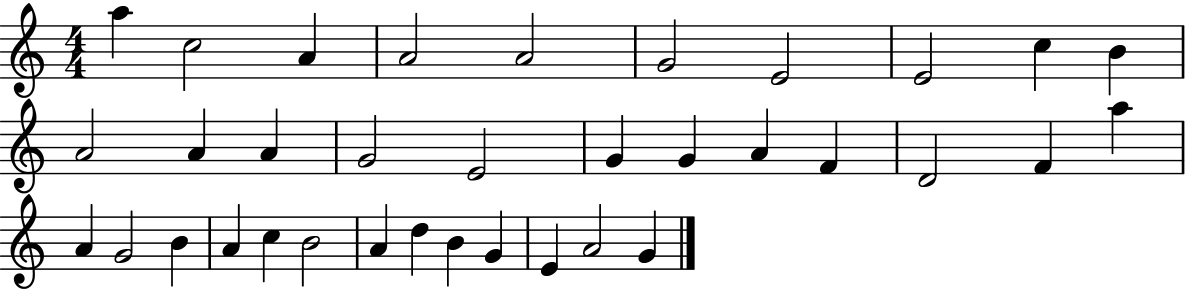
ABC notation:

X:1
T:
M:4/4
L:1/8
K:C
a2 c4 A2 | A4 A4 | G4 E4 | E4 c2 B2 |
A4 A2 A2 | G4 E4 | G2 G2 A2 F2 | D4 F2 a2 |
A2 G4 B2 | A2 c2 B4 | A2 d2 B2 G2 | E2 A4 G2 |]